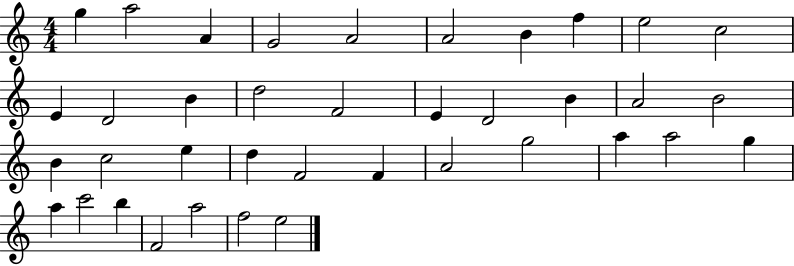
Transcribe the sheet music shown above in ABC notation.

X:1
T:
M:4/4
L:1/8
K:C
g2 a4 A2 | G4 A4 | A4 B2 f2 | e4 c4 |
E2 D4 B2 | d4 F4 | E2 D4 B2 | A4 B4 |
B2 c4 e2 | d2 F4 F2 | A4 g4 | a2 a4 g2 |
a2 c'4 b2 | F4 a4 | f4 e4 |]